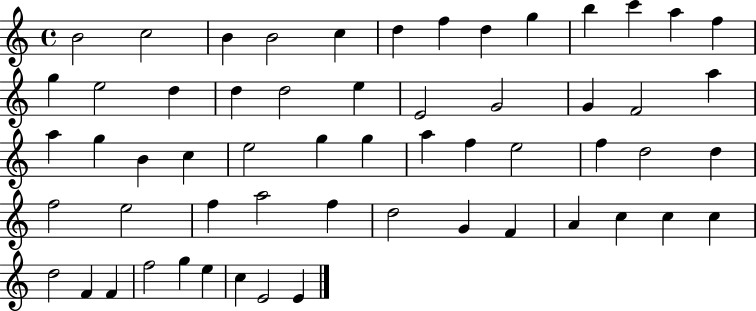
B4/h C5/h B4/q B4/h C5/q D5/q F5/q D5/q G5/q B5/q C6/q A5/q F5/q G5/q E5/h D5/q D5/q D5/h E5/q E4/h G4/h G4/q F4/h A5/q A5/q G5/q B4/q C5/q E5/h G5/q G5/q A5/q F5/q E5/h F5/q D5/h D5/q F5/h E5/h F5/q A5/h F5/q D5/h G4/q F4/q A4/q C5/q C5/q C5/q D5/h F4/q F4/q F5/h G5/q E5/q C5/q E4/h E4/q